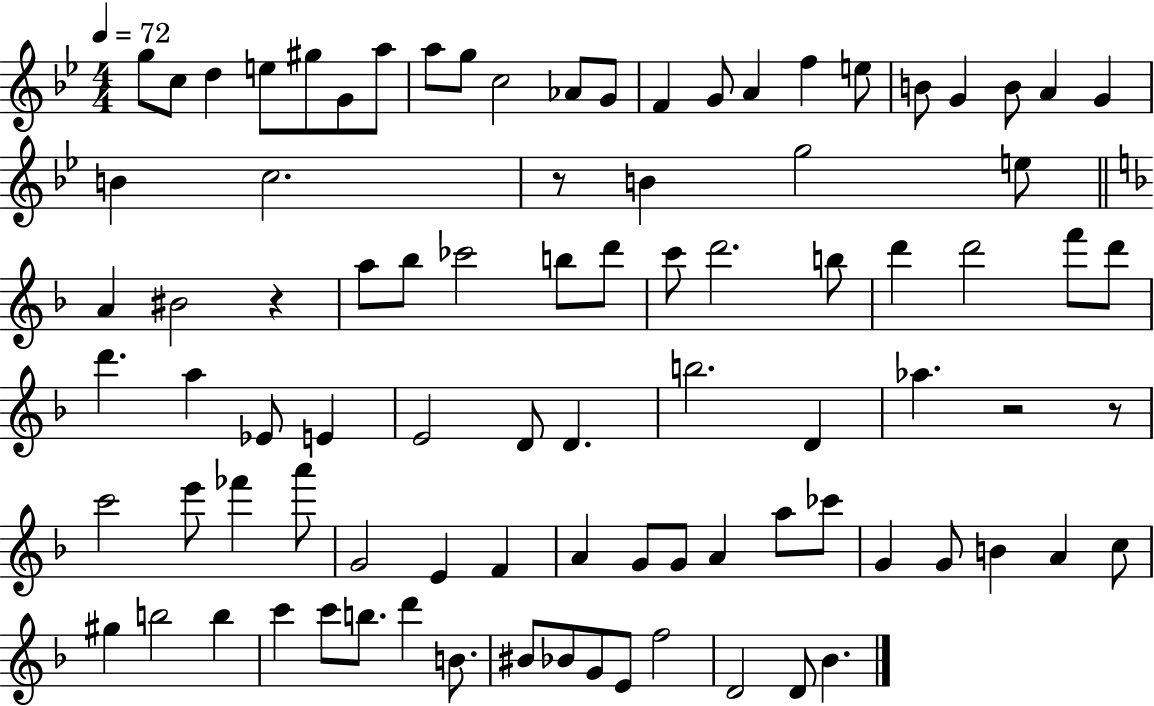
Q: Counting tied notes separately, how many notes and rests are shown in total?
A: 89